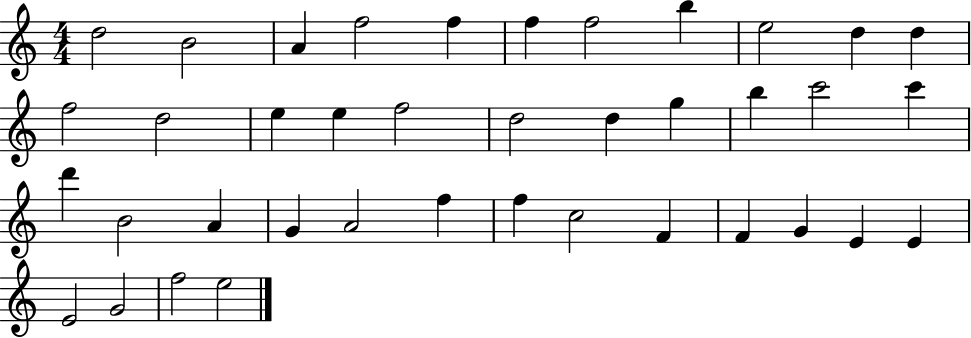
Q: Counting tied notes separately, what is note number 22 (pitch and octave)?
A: C6